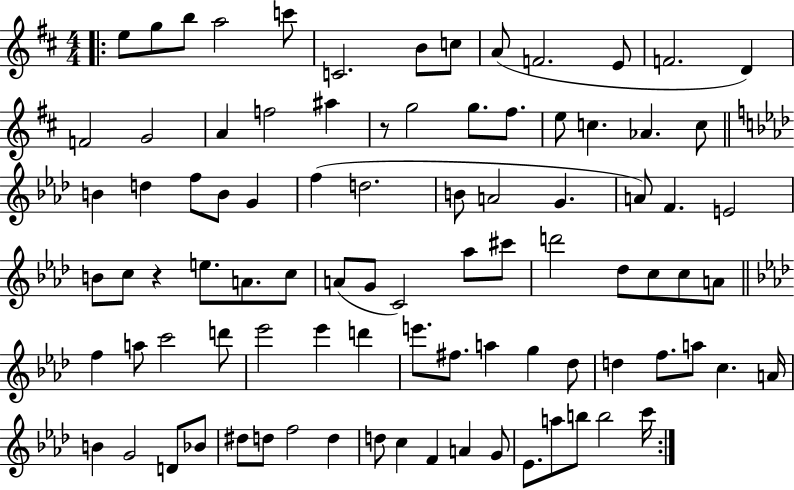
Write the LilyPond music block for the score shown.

{
  \clef treble
  \numericTimeSignature
  \time 4/4
  \key d \major
  \repeat volta 2 { \bar ".|:" e''8 g''8 b''8 a''2 c'''8 | c'2. b'8 c''8 | a'8( f'2. e'8 | f'2. d'4) | \break f'2 g'2 | a'4 f''2 ais''4 | r8 g''2 g''8. fis''8. | e''8 c''4. aes'4. c''8 | \break \bar "||" \break \key f \minor b'4 d''4 f''8 b'8 g'4 | f''4( d''2. | b'8 a'2 g'4. | a'8) f'4. e'2 | \break b'8 c''8 r4 e''8. a'8. c''8 | a'8( g'8 c'2) aes''8 cis'''8 | d'''2 des''8 c''8 c''8 a'8 | \bar "||" \break \key aes \major f''4 a''8 c'''2 d'''8 | ees'''2 ees'''4 d'''4 | e'''8. fis''8. a''4 g''4 des''8 | d''4 f''8. a''8 c''4. a'16 | \break b'4 g'2 d'8 bes'8 | dis''8 d''8 f''2 d''4 | d''8 c''4 f'4 a'4 g'8 | ees'8. a''8 b''8 b''2 c'''16 | \break }
}